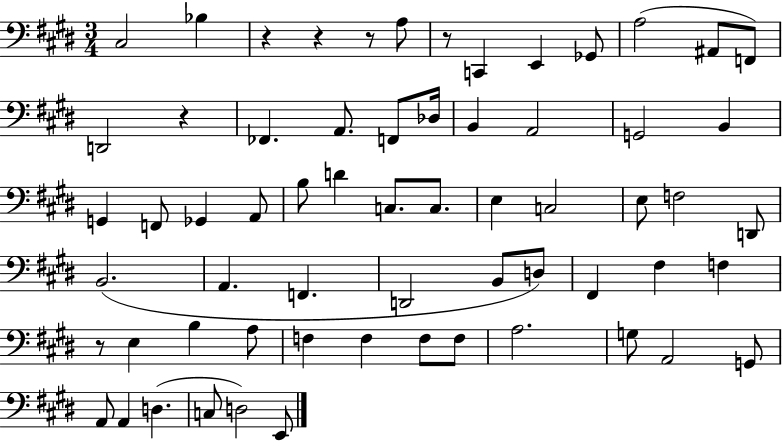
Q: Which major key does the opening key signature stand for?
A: E major